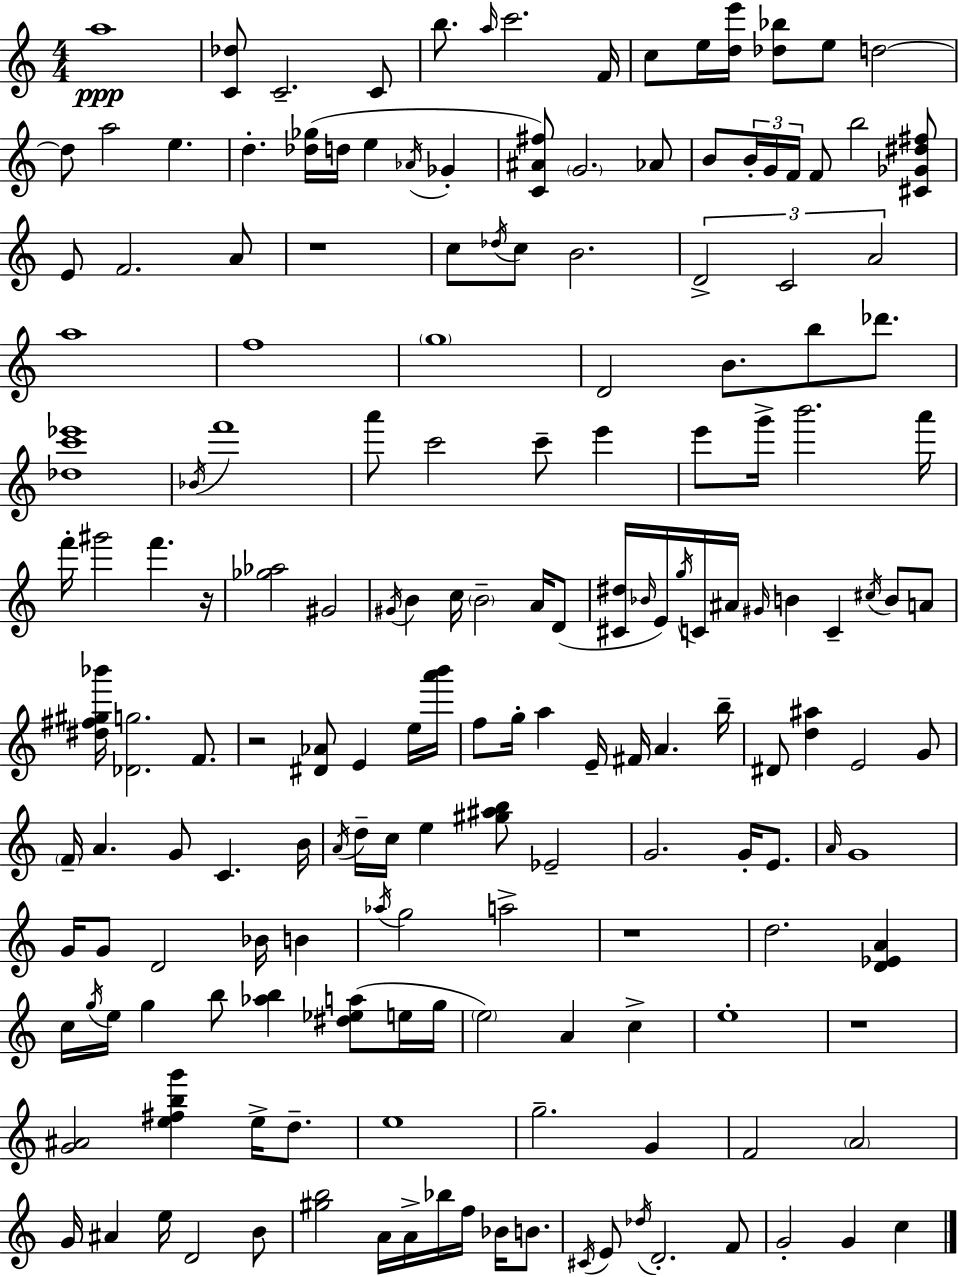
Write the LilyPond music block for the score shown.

{
  \clef treble
  \numericTimeSignature
  \time 4/4
  \key a \minor
  a''1\ppp | <c' des''>8 c'2.-- c'8 | b''8. \grace { a''16 } c'''2. f'16 | c''8 e''16 <d'' e'''>16 <des'' bes''>8 e''8 d''2~ | \break d''8 a''2 e''4. | d''4.-. <des'' ges''>16( d''16 e''4 \acciaccatura { aes'16 } ges'4-. | <c' ais' fis''>8) \parenthesize g'2. aes'8 | b'8 \tuplet 3/2 { b'16-. g'16 f'16 } f'8 b''2 <cis' ges' dis'' fis''>8 | \break e'8 f'2. a'8 | r1 | c''8 \acciaccatura { des''16 } c''8 b'2. | \tuplet 3/2 { d'2-> c'2 a'2 } | \break a''1 | f''1 | \parenthesize g''1 | d'2 b'8. b''8 des'''8. | \break <des'' c''' ees'''>1 | \acciaccatura { bes'16 } f'''1 | a'''8 c'''2 c'''8-- e'''4 | e'''8 g'''16-> b'''2. a'''16 | \break f'''16-. gis'''2 f'''4. r16 | <ges'' aes''>2 gis'2 | \acciaccatura { gis'16 } b'4 c''16 \parenthesize b'2-- a'16 d'8( | <cis' dis''>16 \grace { bes'16 } e'16) \acciaccatura { g''16 } c'16 ais'16 \grace { gis'16 } b'4 c'4-- \acciaccatura { cis''16 } b'8 a'8 | \break <dis'' fis'' gis'' bes'''>16 <des' g''>2. f'8. | r2 <dis' aes'>8 e'4 e''16 <a''' b'''>16 | f''8 g''16-. a''4 e'16-- fis'16 a'4. b''16-- | dis'8 <d'' ais''>4 e'2 g'8 | \break \parenthesize f'16-- a'4. g'8 c'4. b'16 | \acciaccatura { a'16 } d''16-- c''16 e''4 <gis'' ais'' b''>8 ees'2-- | g'2. g'16-. e'8. | \grace { a'16 } g'1 | \break g'16 g'8 d'2 bes'16 b'4 | \acciaccatura { aes''16 } g''2 a''2-> | r1 | d''2. <d' ees' a'>4 | \break c''16 \acciaccatura { g''16 } e''16 g''4 b''8 <aes'' b''>4 <dis'' ees'' a''>8( e''16 g''16 | \parenthesize e''2) a'4 c''4-> | e''1-. | r1 | \break <g' ais'>2 <e'' fis'' b'' g'''>4 e''16-> d''8.-- | e''1 | g''2.-- g'4 | f'2 \parenthesize a'2 | \break g'16 ais'4 e''16 d'2 b'8 | <gis'' b''>2 a'16 a'16-> bes''16 f''16 bes'16 b'8. | \acciaccatura { cis'16 } e'8 \acciaccatura { des''16 } d'2.-. f'8 | g'2-. g'4 c''4 | \break \bar "|."
}